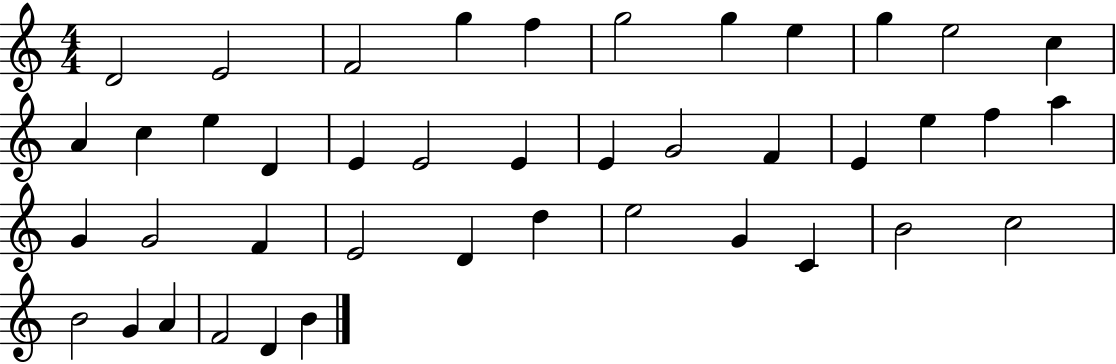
{
  \clef treble
  \numericTimeSignature
  \time 4/4
  \key c \major
  d'2 e'2 | f'2 g''4 f''4 | g''2 g''4 e''4 | g''4 e''2 c''4 | \break a'4 c''4 e''4 d'4 | e'4 e'2 e'4 | e'4 g'2 f'4 | e'4 e''4 f''4 a''4 | \break g'4 g'2 f'4 | e'2 d'4 d''4 | e''2 g'4 c'4 | b'2 c''2 | \break b'2 g'4 a'4 | f'2 d'4 b'4 | \bar "|."
}